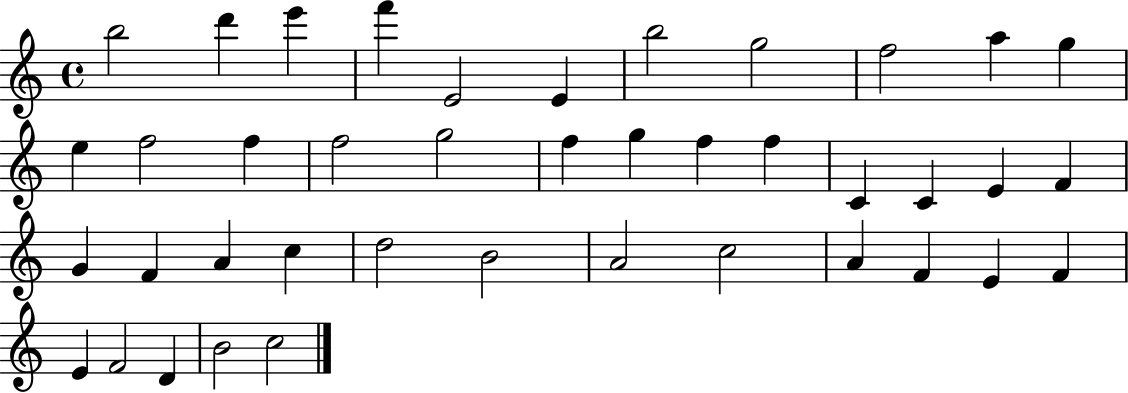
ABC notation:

X:1
T:
M:C
L:1/8
K:C
b4 d'2 e'2 | f'2 E4 E2 | b4 g4 | f4 a2 g2 |
e2 f4 f2 | f4 g4 | f2 g2 f2 f2 | C2 C2 E2 F2 |
G2 F2 A2 c2 | d4 B4 | A4 c4 | A2 F2 E2 F2 |
E2 F4 D2 | B4 c4 |]